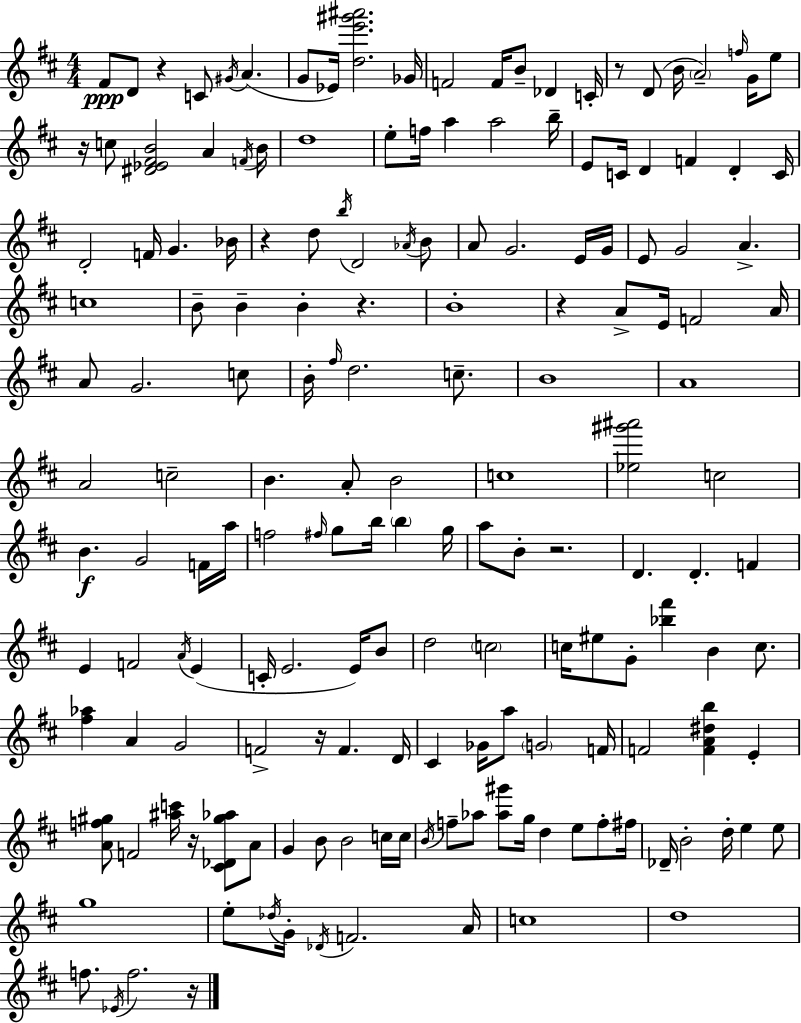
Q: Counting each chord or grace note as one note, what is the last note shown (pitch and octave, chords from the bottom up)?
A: F5